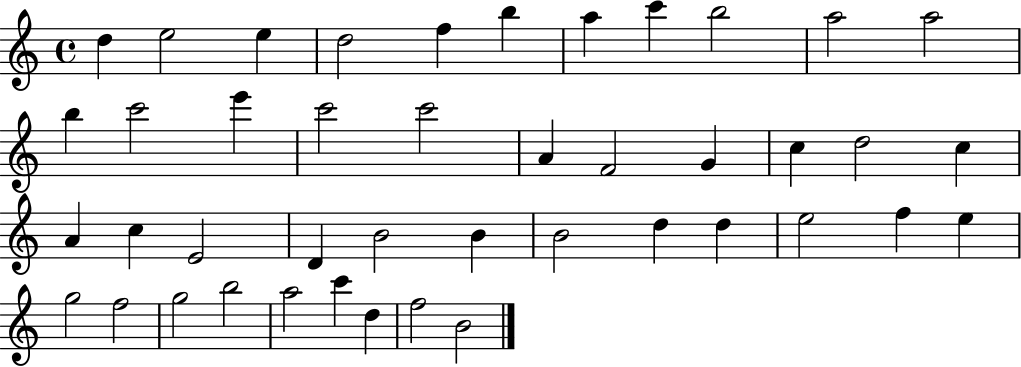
D5/q E5/h E5/q D5/h F5/q B5/q A5/q C6/q B5/h A5/h A5/h B5/q C6/h E6/q C6/h C6/h A4/q F4/h G4/q C5/q D5/h C5/q A4/q C5/q E4/h D4/q B4/h B4/q B4/h D5/q D5/q E5/h F5/q E5/q G5/h F5/h G5/h B5/h A5/h C6/q D5/q F5/h B4/h